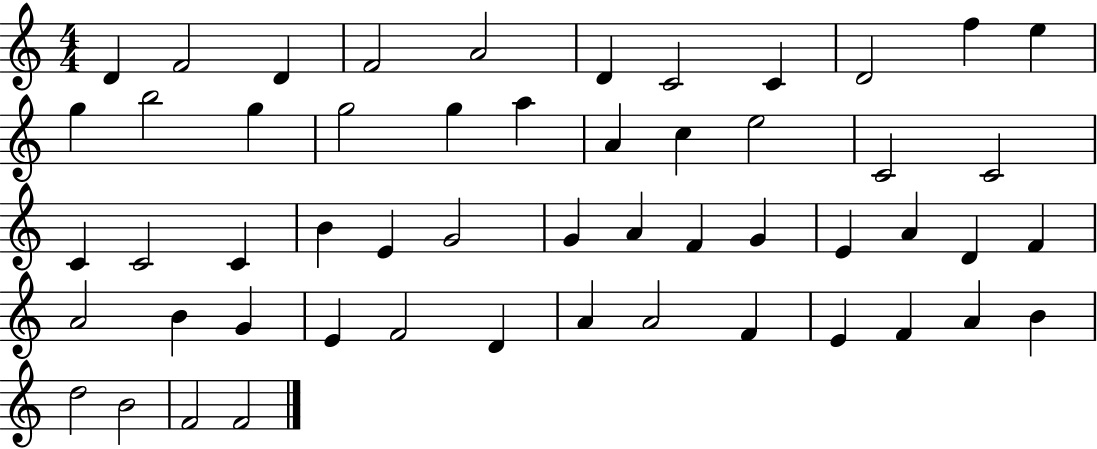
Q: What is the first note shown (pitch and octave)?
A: D4